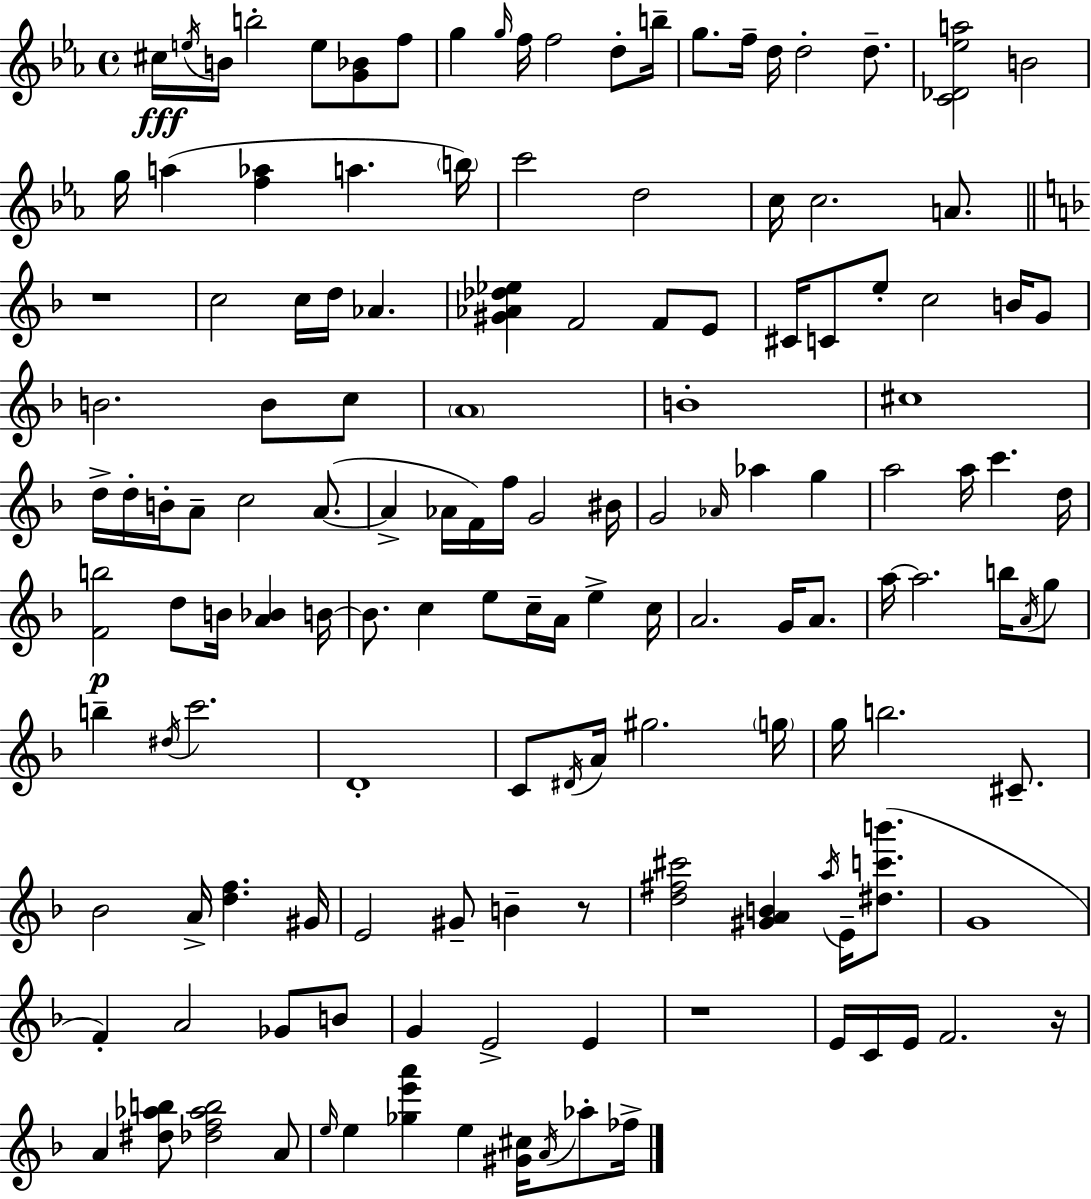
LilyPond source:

{
  \clef treble
  \time 4/4
  \defaultTimeSignature
  \key c \minor
  cis''16\fff \acciaccatura { e''16 } b'16 b''2-. e''8 <g' bes'>8 f''8 | g''4 \grace { g''16 } f''16 f''2 d''8-. b''16-- | g''8. f''16-- d''16 d''2-. d''8.-- | <c' des' ees'' a''>2 b'2 | \break g''16 a''4( <f'' aes''>4 a''4. \parenthesize b''16) | c'''2 d''2 | c''16 c''2. a'8. | \bar "||" \break \key f \major r1 | c''2 c''16 d''16 aes'4. | <gis' aes' des'' ees''>4 f'2 f'8 e'8 | cis'16 c'8 e''8-. c''2 b'16 g'8 | \break b'2. b'8 c''8 | \parenthesize a'1 | b'1-. | cis''1 | \break d''16-> d''16-. b'16-. a'8-- c''2 a'8.~( | a'4-> aes'16 f'16) f''16 g'2 bis'16 | g'2 \grace { aes'16 } aes''4 g''4 | a''2 a''16 c'''4. d''16 | \break <f' b''>2\p d''8 b'16 <a' bes'>4 b'16~ | b'8. c''4 e''8 c''16-- a'16 e''4-> c''16 | a'2. g'16 a'8. | a''16~ a''2. b''16 \acciaccatura { a'16 } g''8 | \break b''4-- \acciaccatura { dis''16 } c'''2. | d'1-. | c'8 \acciaccatura { dis'16 } a'16 gis''2. \parenthesize g''16 | g''16 b''2. cis'8.-- | \break bes'2 a'16-> <d'' f''>4. gis'16 | e'2 gis'8-- b'4-- r8 | <d'' fis'' cis'''>2 <gis' a' b'>4 \acciaccatura { a''16 } e'16-- <dis'' c''' b'''>8.( | g'1 | \break f'4-.) a'2 ges'8 b'8 | g'4 e'2-> e'4 | r1 | e'16 c'16 e'16 f'2. r16 | \break a'4 <dis'' aes'' b''>8 <des'' f'' aes'' b''>2 a'8 | \grace { e''16 } e''4 <ges'' e''' a'''>4 e''4 <gis' cis''>16 \acciaccatura { a'16 } aes''8-. fes''16-> | \bar "|."
}